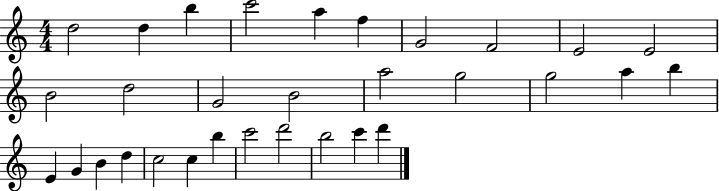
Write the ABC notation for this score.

X:1
T:
M:4/4
L:1/8
K:C
d4 d2 b2 | c'4 a2 f2 | G4 F4 | E4 E4 |
B4 d4 | G4 B4 | a4 g4 | g4 a2 b2 |
E2 G2 B2 d2 | c4 c2 b2 | c'4 d'4 | b4 c'2 d'2 |]